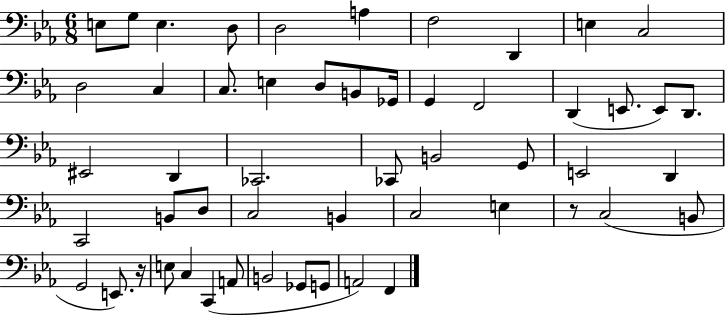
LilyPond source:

{
  \clef bass
  \numericTimeSignature
  \time 6/8
  \key ees \major
  e8 g8 e4. d8 | d2 a4 | f2 d,4 | e4 c2 | \break d2 c4 | c8. e4 d8 b,8 ges,16 | g,4 f,2 | d,4( e,8. e,8) d,8. | \break eis,2 d,4 | ces,2. | ces,8 b,2 g,8 | e,2 d,4 | \break c,2 b,8 d8 | c2 b,4 | c2 e4 | r8 c2( b,8 | \break g,2 e,8.) r16 | e8 c4 c,4( a,8 | b,2 ges,8 g,8 | a,2) f,4 | \break \bar "|."
}